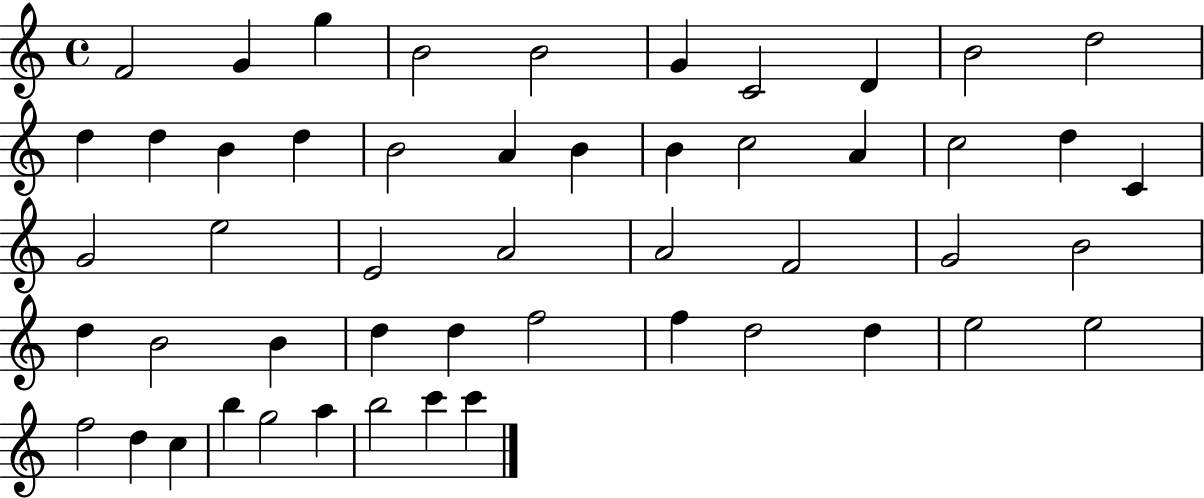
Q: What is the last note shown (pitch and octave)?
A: C6